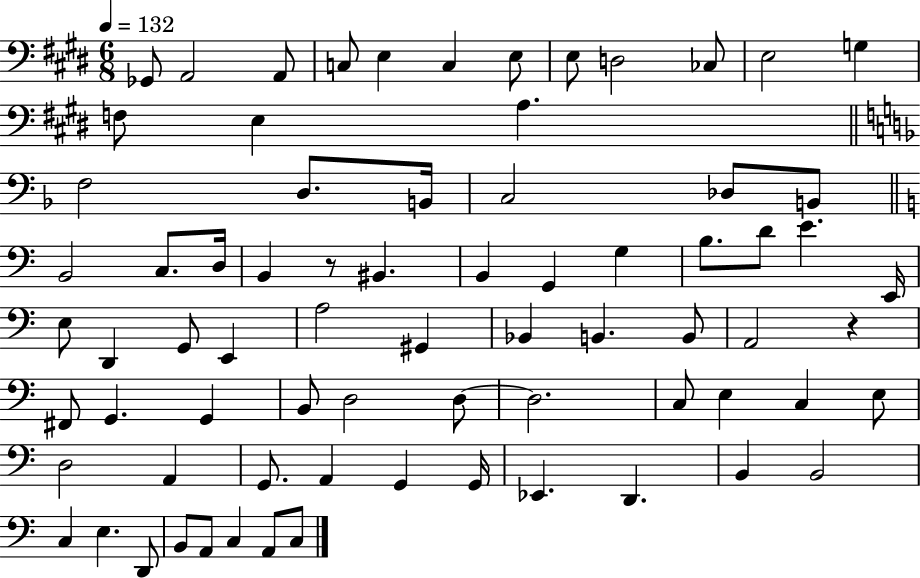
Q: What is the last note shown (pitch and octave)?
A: C3